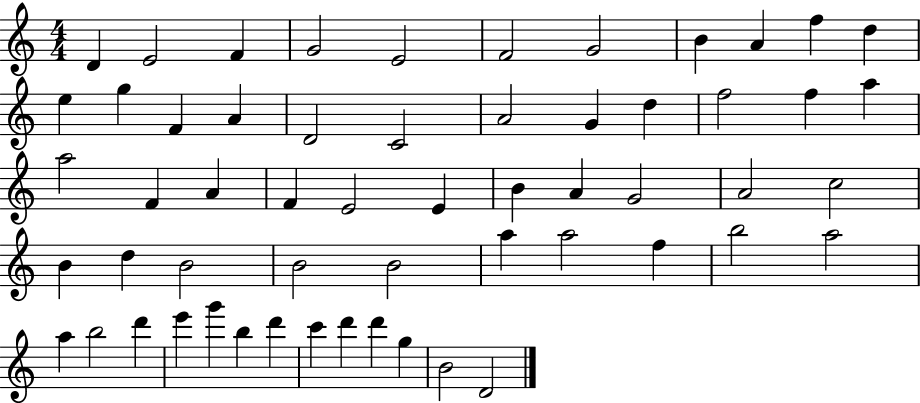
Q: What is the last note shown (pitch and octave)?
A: D4